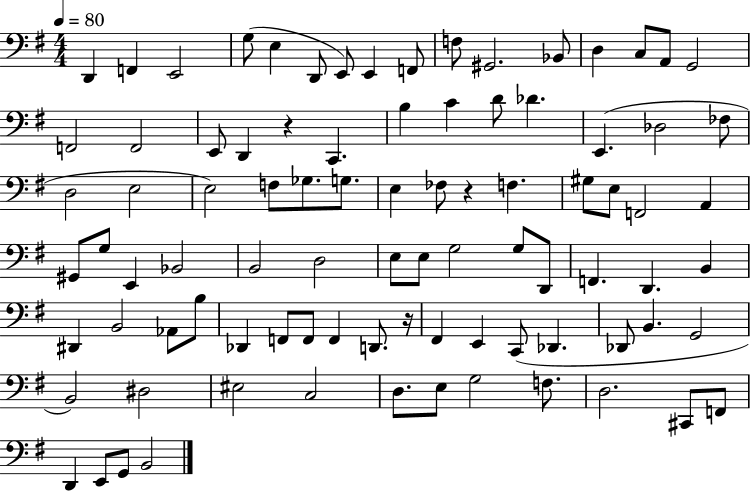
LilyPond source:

{
  \clef bass
  \numericTimeSignature
  \time 4/4
  \key g \major
  \tempo 4 = 80
  d,4 f,4 e,2 | g8( e4 d,8 e,8) e,4 f,8 | f8 gis,2. bes,8 | d4 c8 a,8 g,2 | \break f,2 f,2 | e,8 d,4 r4 c,4. | b4 c'4 d'8 des'4. | e,4.( des2 fes8 | \break d2 e2 | e2) f8 ges8. g8. | e4 fes8 r4 f4. | gis8 e8 f,2 a,4 | \break gis,8 g8 e,4 bes,2 | b,2 d2 | e8 e8 g2 g8 d,8 | f,4. d,4. b,4 | \break dis,4 b,2 aes,8 b8 | des,4 f,8 f,8 f,4 d,8. r16 | fis,4 e,4 c,8( des,4. | des,8 b,4. g,2 | \break b,2) dis2 | eis2 c2 | d8. e8 g2 f8. | d2. cis,8 f,8 | \break d,4 e,8 g,8 b,2 | \bar "|."
}